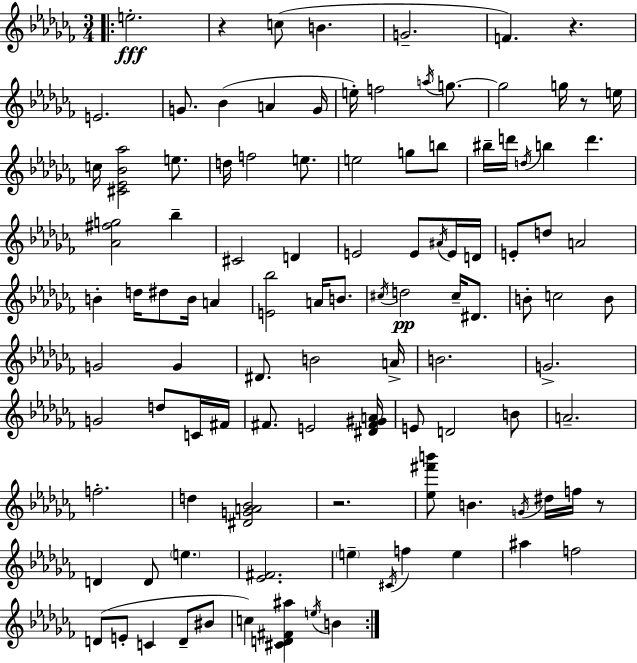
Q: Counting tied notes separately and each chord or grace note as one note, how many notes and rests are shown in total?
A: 108